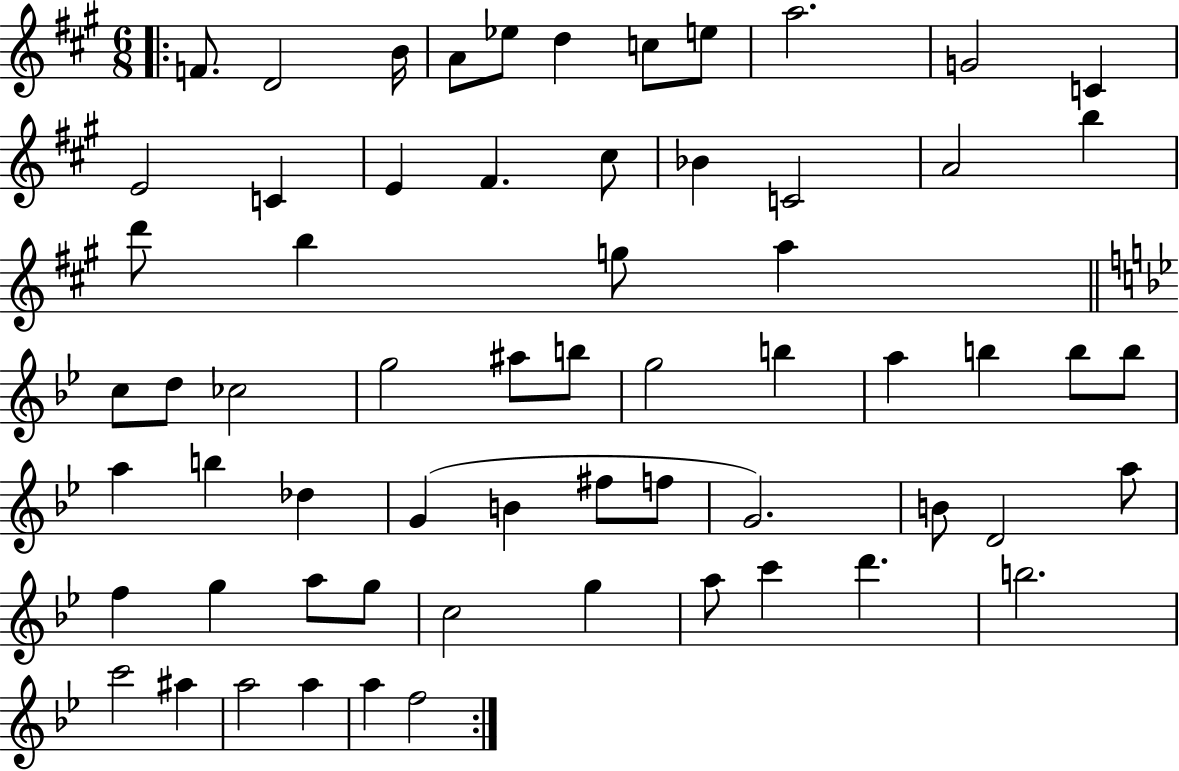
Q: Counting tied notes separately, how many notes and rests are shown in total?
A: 63